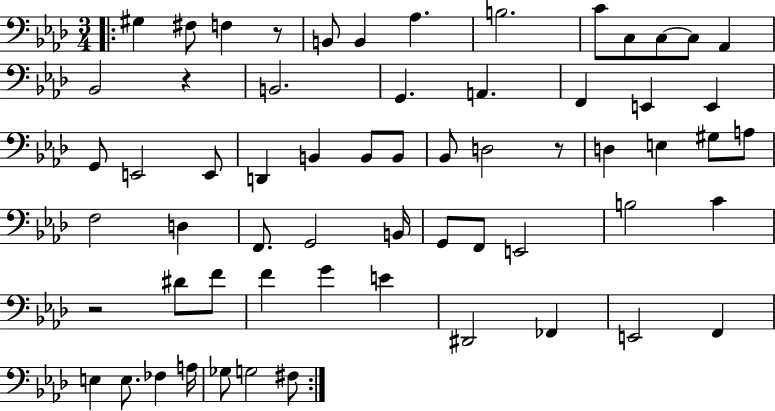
G#3/q F#3/e F3/q R/e B2/e B2/q Ab3/q. B3/h. C4/e C3/e C3/e C3/e Ab2/q Bb2/h R/q B2/h. G2/q. A2/q. F2/q E2/q E2/q G2/e E2/h E2/e D2/q B2/q B2/e B2/e Bb2/e D3/h R/e D3/q E3/q G#3/e A3/e F3/h D3/q F2/e. G2/h B2/s G2/e F2/e E2/h B3/h C4/q R/h D#4/e F4/e F4/q G4/q E4/q D#2/h Fb2/q E2/h F2/q E3/q E3/e. Fb3/q A3/s Gb3/e G3/h F#3/e